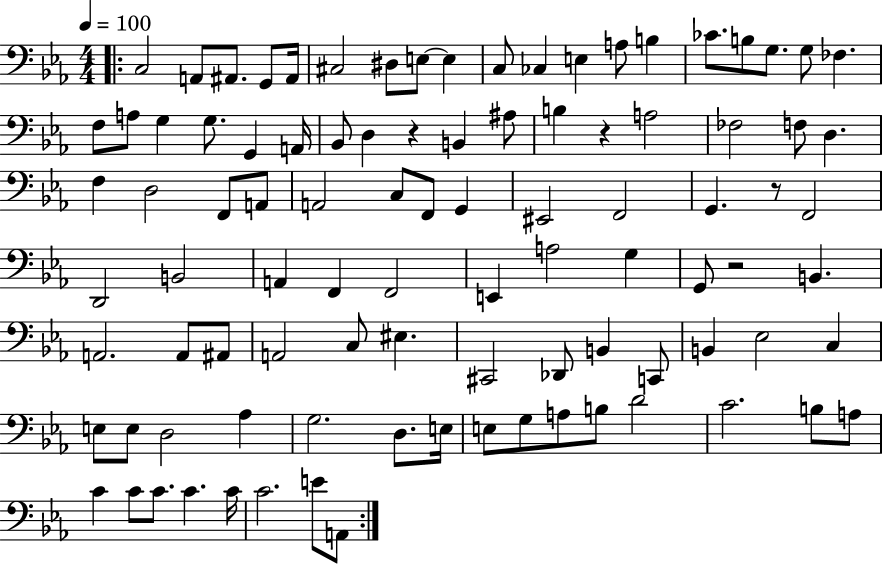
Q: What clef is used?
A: bass